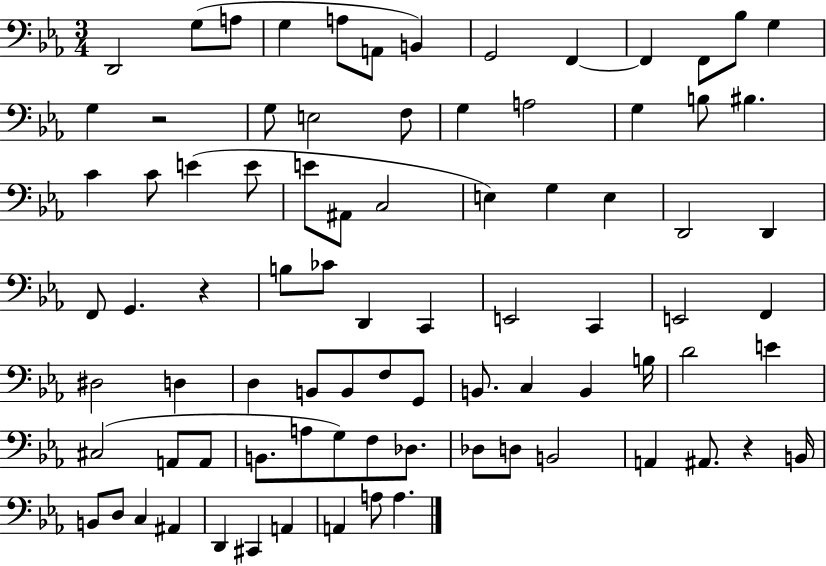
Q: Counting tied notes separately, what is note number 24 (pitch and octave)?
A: C4